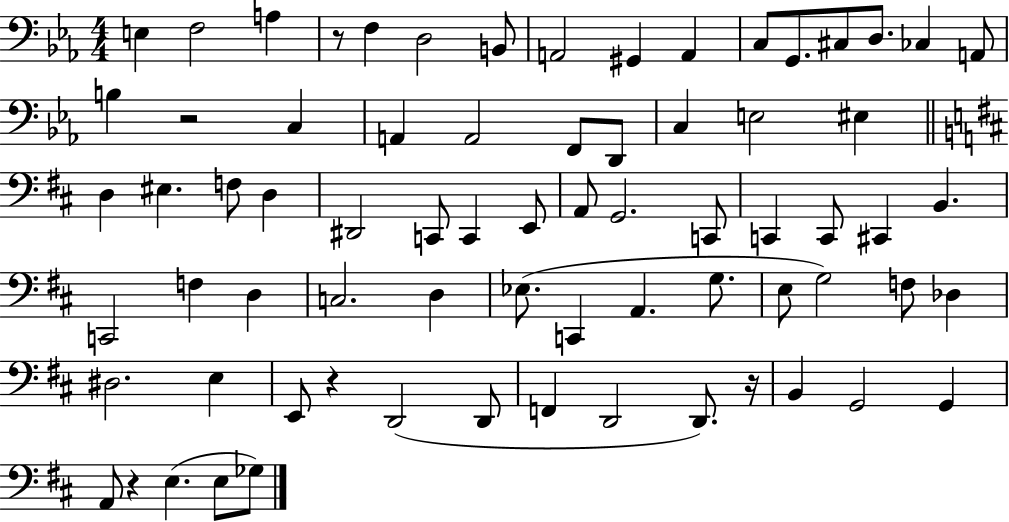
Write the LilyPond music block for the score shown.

{
  \clef bass
  \numericTimeSignature
  \time 4/4
  \key ees \major
  e4 f2 a4 | r8 f4 d2 b,8 | a,2 gis,4 a,4 | c8 g,8. cis8 d8. ces4 a,8 | \break b4 r2 c4 | a,4 a,2 f,8 d,8 | c4 e2 eis4 | \bar "||" \break \key d \major d4 eis4. f8 d4 | dis,2 c,8 c,4 e,8 | a,8 g,2. c,8 | c,4 c,8 cis,4 b,4. | \break c,2 f4 d4 | c2. d4 | ees8.( c,4 a,4. g8. | e8 g2) f8 des4 | \break dis2. e4 | e,8 r4 d,2( d,8 | f,4 d,2 d,8.) r16 | b,4 g,2 g,4 | \break a,8 r4 e4.( e8 ges8) | \bar "|."
}